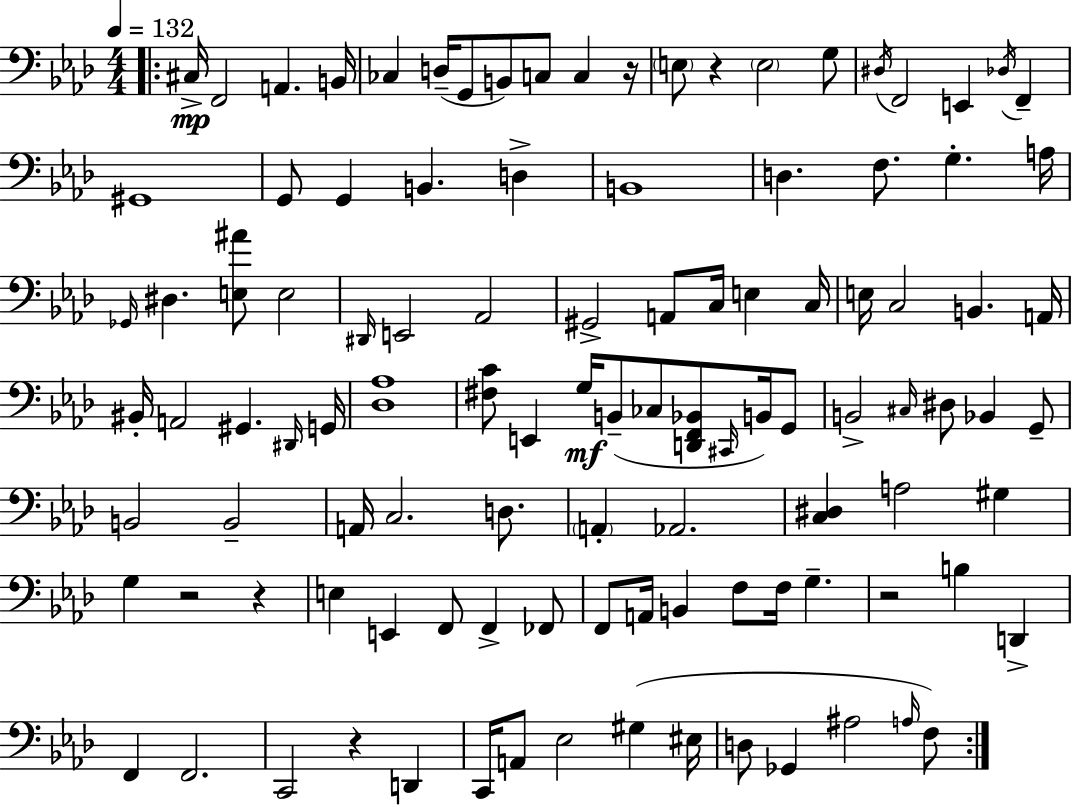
{
  \clef bass
  \numericTimeSignature
  \time 4/4
  \key f \minor
  \tempo 4 = 132
  \repeat volta 2 { \bar ".|:" cis16->\mp f,2 a,4. b,16 | ces4 d16--( g,8 b,8) c8 c4 r16 | \parenthesize e8 r4 \parenthesize e2 g8 | \acciaccatura { dis16 } f,2 e,4 \acciaccatura { des16 } f,4-- | \break gis,1 | g,8 g,4 b,4. d4-> | b,1 | d4. f8. g4.-. a16 | \break \grace { ges,16 } dis4. <e ais'>8 e2 | \grace { dis,16 } e,2 aes,2 | gis,2-> a,8 c16 e4 c16 | e16 c2 b,4. a,16 | \break bis,16-. a,2 gis,4. \grace { dis,16 } g,16 | <des aes>1 | <fis c'>8 e,4 g16\mf b,8--( ces8 <d, f, bes,>8 \grace { cis,16 }) b,16 g,8 | b,2-> \grace { cis16 } dis8 bes,4 g,8-- | \break b,2 b,2-- | a,16 c2. d8. | \parenthesize a,4-. aes,2. | <c dis>4 a2 gis4 | \break g4 r2 r4 | e4 e,4 f,8 f,4-> fes,8 | f,8 a,16 b,4 f8 f16 g4.-- | r2 b4 d,4-> | \break f,4 f,2. | c,2 r4 d,4 | c,16 a,8 ees2 gis4( eis16 | d8 ges,4 ais2 \grace { a16 }) f8 | \break }
}